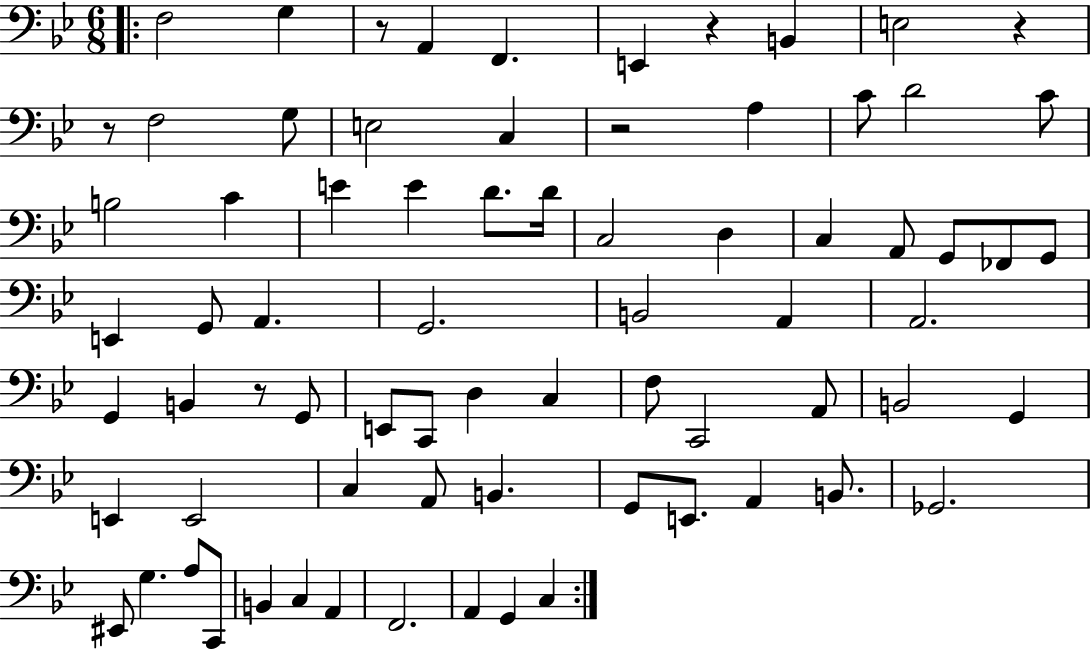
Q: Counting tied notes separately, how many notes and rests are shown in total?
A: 74